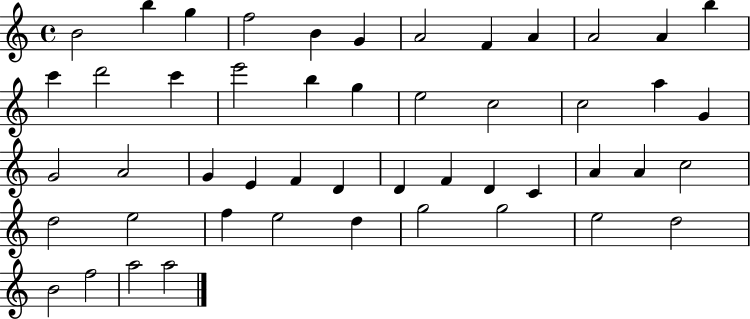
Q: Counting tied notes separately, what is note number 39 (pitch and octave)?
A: F5